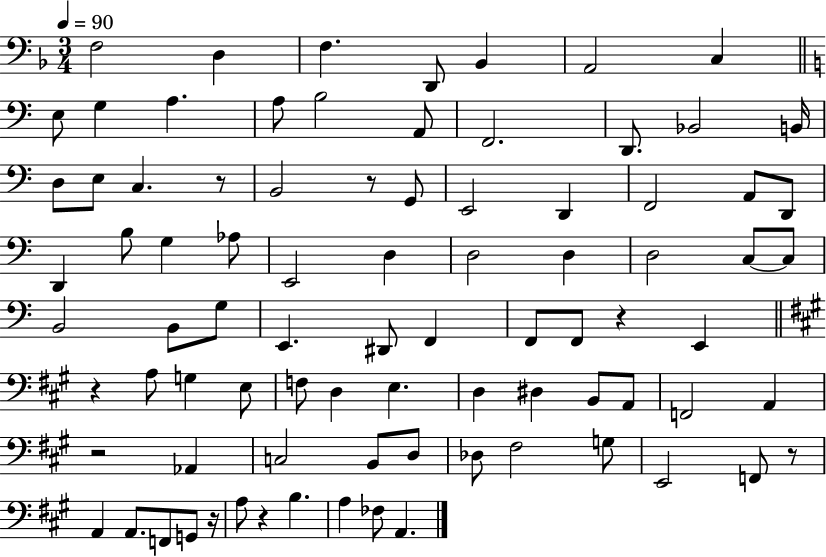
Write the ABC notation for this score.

X:1
T:
M:3/4
L:1/8
Q:1/4=90
K:F clef=bass
F,4 D,2 | F,3 D,, B,,2 | A,,4 C,2 ||
K:C clef=bass
E, G,2 A,3 | A, B,4 A,, | F,,6 | D,,3/2 _B,,4 =B,,/2 |
D, E, C,3 z | B,,4 z G,, | E,,4 D,,2 | F,,4 A,, D,, |
D,,2 B, G,2 _A, | E,,4 D,2 | D,4 D,2 | D,4 C,- C, |
B,,4 B,, G, | E,,3 ^D,, F,,2 | F,, F,, z2 E,,2 ||
K:A clef=bass
z2 A, =G,2 E, | =F, D,2 E,3 | D,2 ^D,2 B,, A,, | =F,,4 A,,2 |
z4 _A,,2 | =C,4 B,, D, | _D, F,4 =G, | E,,4 =F,, z |
A,,2 A,,3/2 =F,, =G,, z/2 | A, z2 B,3 | A,2 _F, A,,3 |]